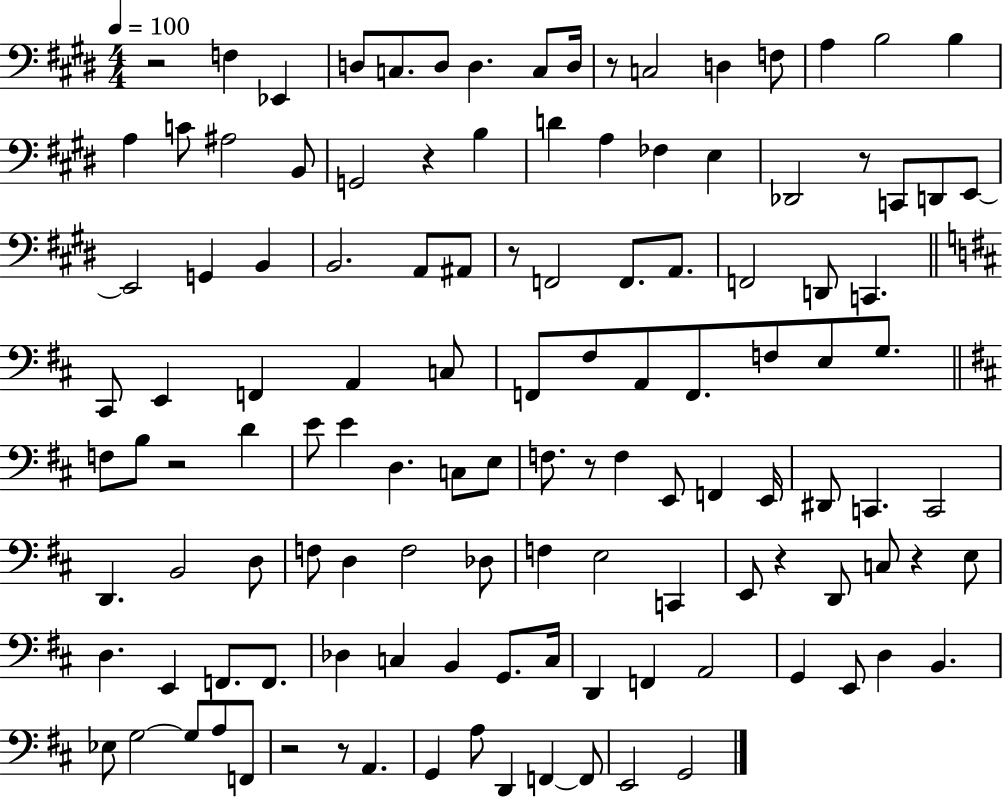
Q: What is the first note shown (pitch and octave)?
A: F3